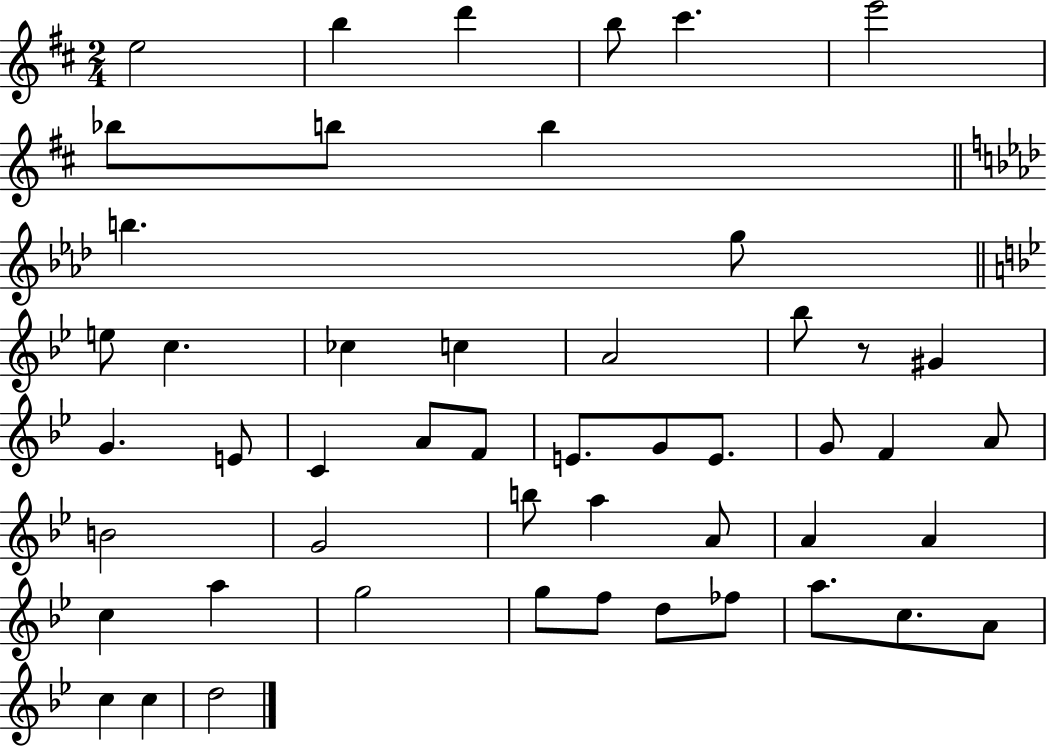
X:1
T:
M:2/4
L:1/8
K:D
e4 | b2 d'2 | b c'3 | e'4 |
_b =b =b2 ||
K:Ab
=b3 g ||
K:Gm
=e c3 | _c2 =c2 | A4 | b z ^G2 |
G3 =E | C2 A F | =E3/2 G =E3/2 | G F2 A |
=B4 | G4 | =b a2 A | A2 A2 |
c2 a2 | g4 | g f d _f | a3/2 c3/2 A |
c2 c2 | d4 |]